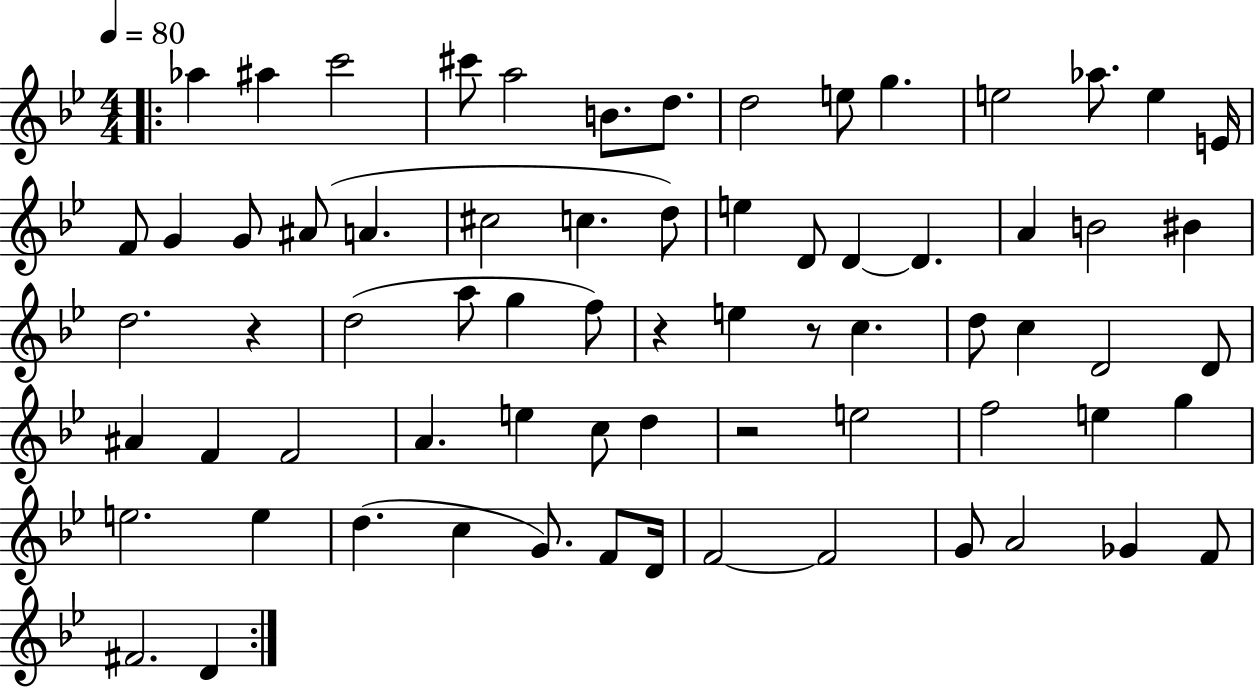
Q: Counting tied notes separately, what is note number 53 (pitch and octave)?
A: E5